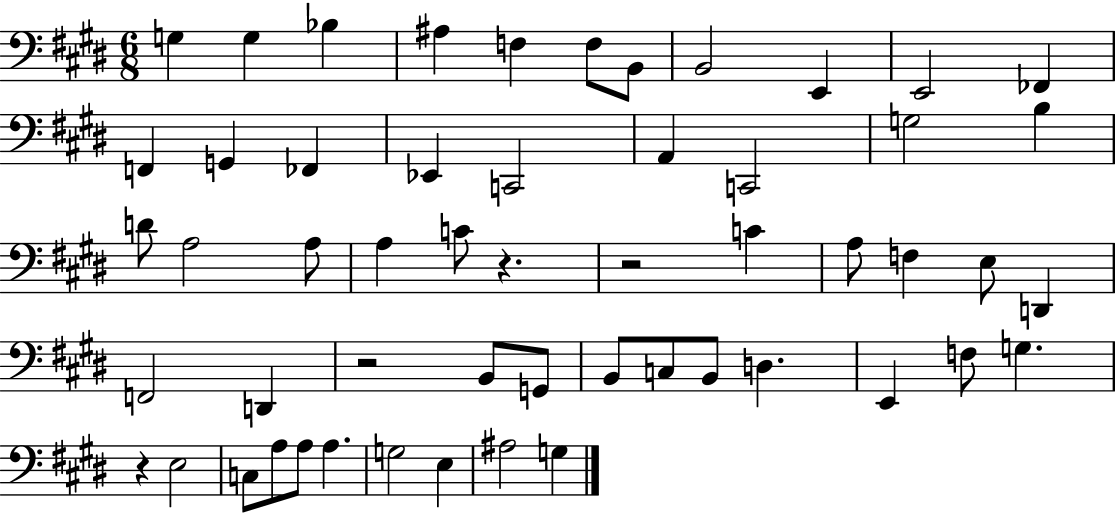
{
  \clef bass
  \numericTimeSignature
  \time 6/8
  \key e \major
  g4 g4 bes4 | ais4 f4 f8 b,8 | b,2 e,4 | e,2 fes,4 | \break f,4 g,4 fes,4 | ees,4 c,2 | a,4 c,2 | g2 b4 | \break d'8 a2 a8 | a4 c'8 r4. | r2 c'4 | a8 f4 e8 d,4 | \break f,2 d,4 | r2 b,8 g,8 | b,8 c8 b,8 d4. | e,4 f8 g4. | \break r4 e2 | c8 a8 a8 a4. | g2 e4 | ais2 g4 | \break \bar "|."
}